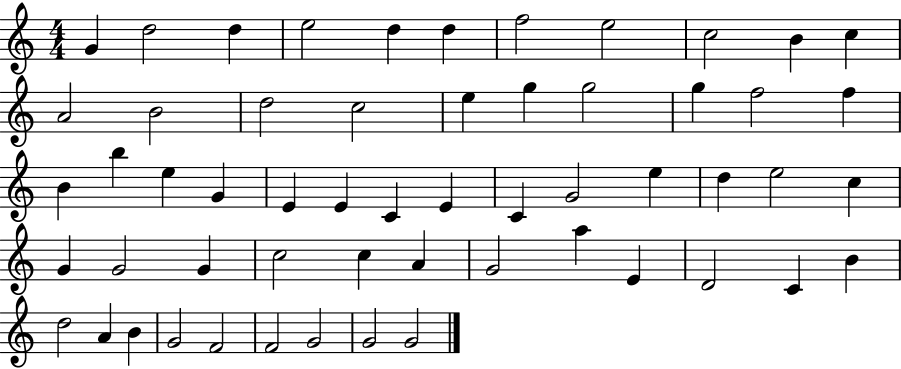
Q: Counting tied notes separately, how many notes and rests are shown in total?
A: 56